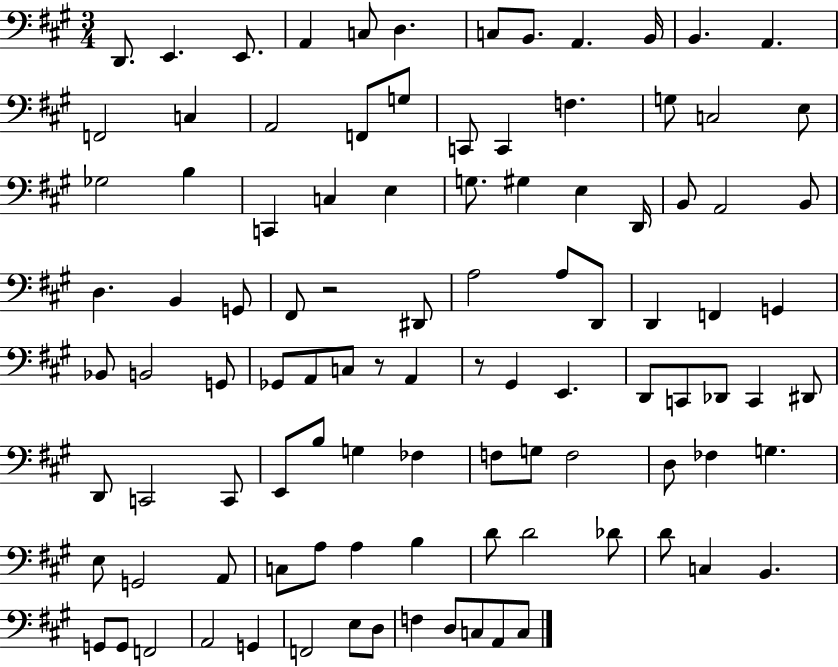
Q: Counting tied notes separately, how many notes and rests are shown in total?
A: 102